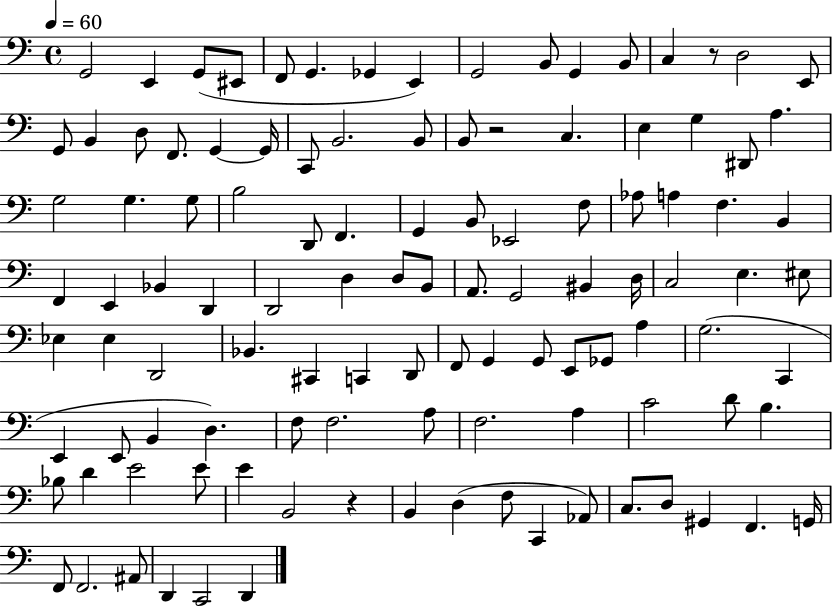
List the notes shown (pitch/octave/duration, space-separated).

G2/h E2/q G2/e E#2/e F2/e G2/q. Gb2/q E2/q G2/h B2/e G2/q B2/e C3/q R/e D3/h E2/e G2/e B2/q D3/e F2/e. G2/q G2/s C2/e B2/h. B2/e B2/e R/h C3/q. E3/q G3/q D#2/e A3/q. G3/h G3/q. G3/e B3/h D2/e F2/q. G2/q B2/e Eb2/h F3/e Ab3/e A3/q F3/q. B2/q F2/q E2/q Bb2/q D2/q D2/h D3/q D3/e B2/e A2/e. G2/h B#2/q D3/s C3/h E3/q. E#3/e Eb3/q Eb3/q D2/h Bb2/q. C#2/q C2/q D2/e F2/e G2/q G2/e E2/e Gb2/e A3/q G3/h. C2/q E2/q E2/e B2/q D3/q. F3/e F3/h. A3/e F3/h. A3/q C4/h D4/e B3/q. Bb3/e D4/q E4/h E4/e E4/q B2/h R/q B2/q D3/q F3/e C2/q Ab2/e C3/e. D3/e G#2/q F2/q. G2/s F2/e F2/h. A#2/e D2/q C2/h D2/q